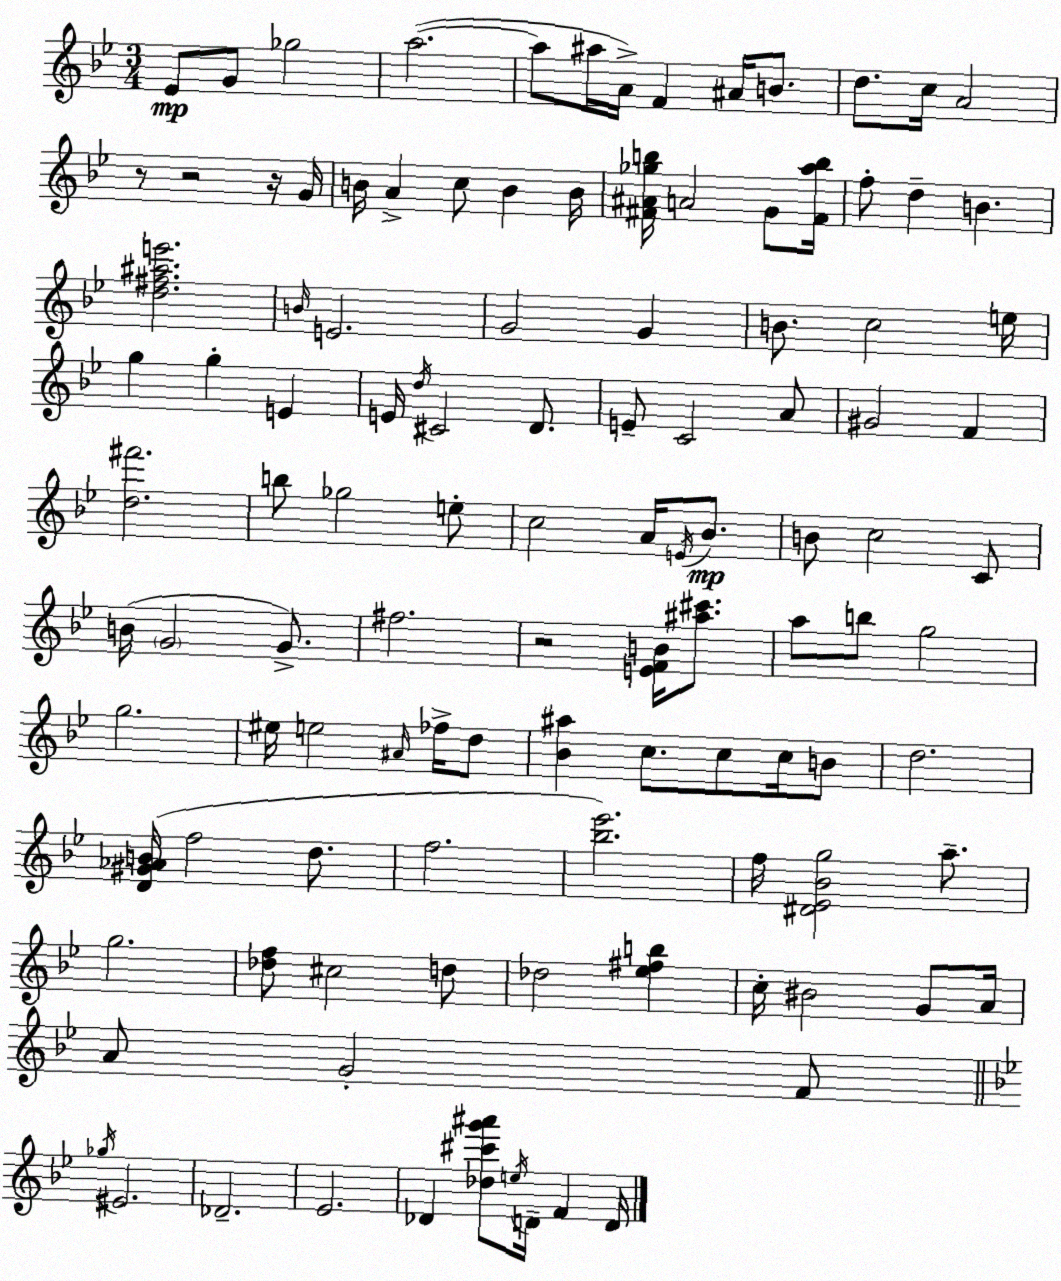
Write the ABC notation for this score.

X:1
T:
M:3/4
L:1/8
K:Bb
!mp!E G _g4 | (a6- | a ^a/2 !accent!=A/2) F2 ^A/2 =B3/2 | d3/2 c/2 A4 |
z z4 z/2 G/2 | =B/2 !accent!A2 c =B2 =B/2 | [^F^A_g=b]/2 =A4 =G [^F=a=b]/2 | .f !tenuto!d2 =B3 |
[d^f^a=e']6 | {=B/2} =E6 | G4 G2 | =B3/2 c4 =e/2 |
g2 .g2 =E2 | =E/2 {/d/2} ^C4 D3/2 | !tenuto!=E C4 A | ^G4 F2 |
[d^f']6 | =b _g4 .=e | c4 A/2 {/=E/2} !mp!B3/2 | =B c4 C |
(=B/2 G4 !accent!G3/2) | ^f6 | z4 [=EF=B]/2 [^a^c']3/2 | a =b g4 |
g6 | ^e/2 =e4 {^A/2} !accent!_f/2 d | [B^a]2 c3/2 c c/2 =B | d6 |
([D^G_A=B]/2 f4 d3/2 | f6 | [be']6) | f/2 [^DEBg]4 !tenuto!a3/2 |
g6 | [_df] ^c4 =d | _d4 [e^f=b]2 | .c/2 ^B4 G A/2 |
A .G4 F ||
K:Gm
{/_g/2} ^E6 | !tenuto!_D6 | E6 | _D2 [_d^c'g'^a'] {/=e/2} !tenuto!=D/2 F2 =D/2 |]